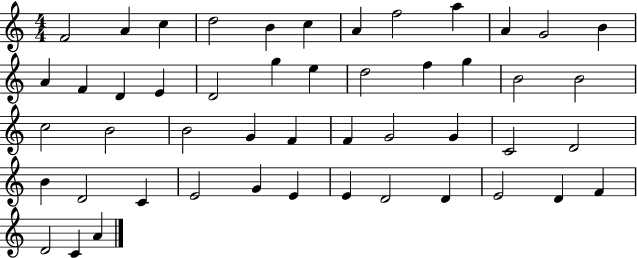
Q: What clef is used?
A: treble